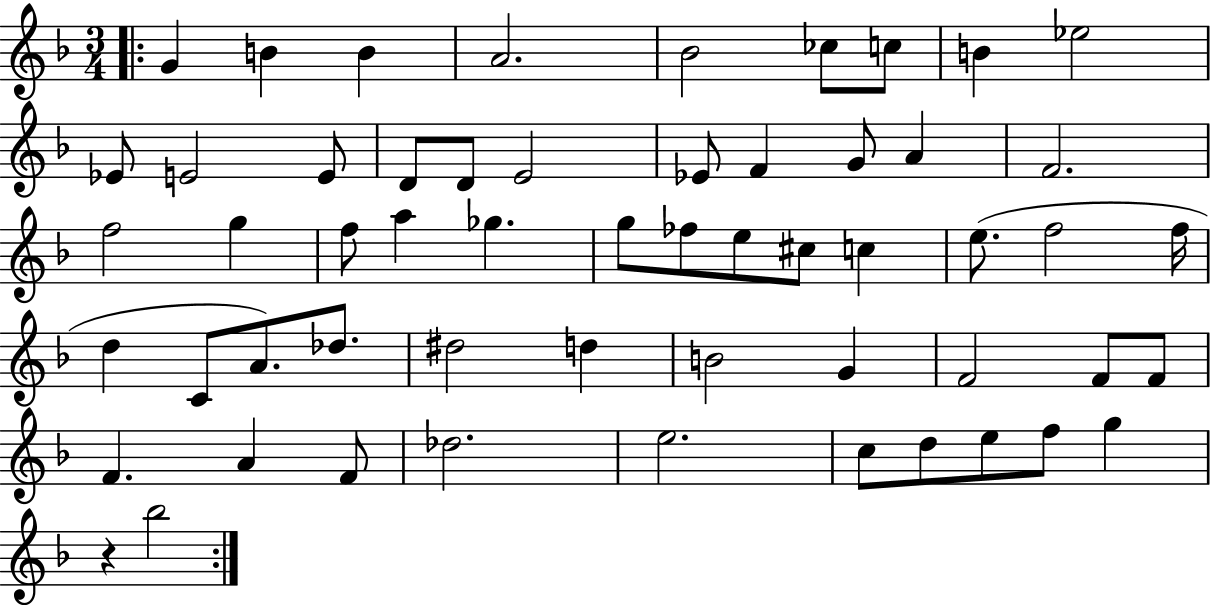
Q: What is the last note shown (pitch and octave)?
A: Bb5